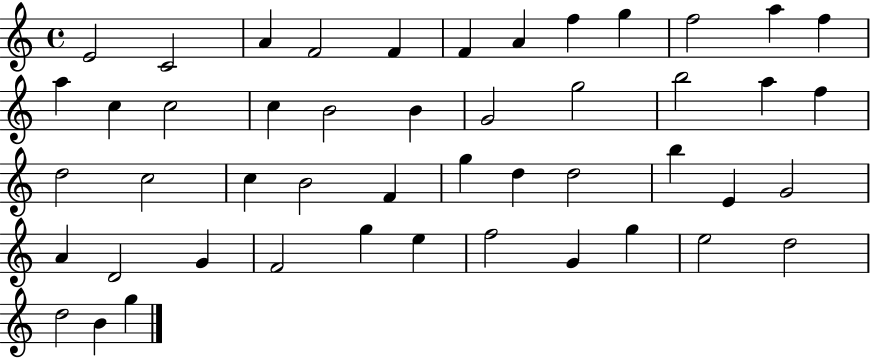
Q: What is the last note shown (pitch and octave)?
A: G5